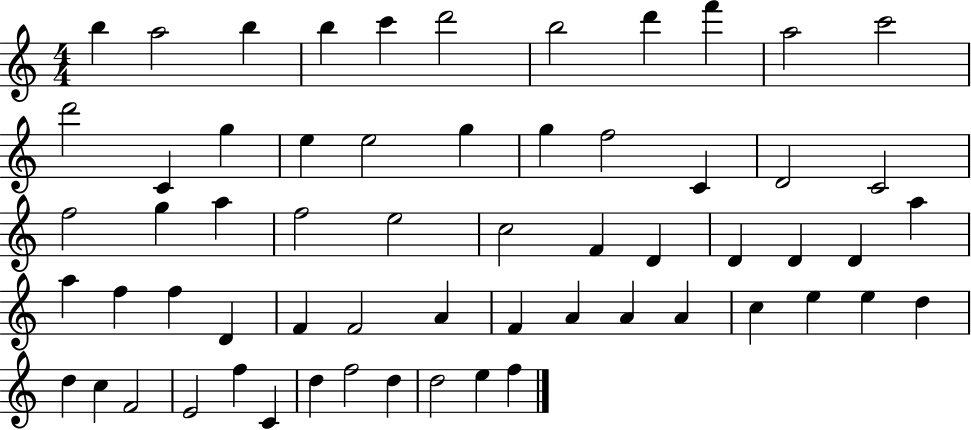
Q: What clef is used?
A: treble